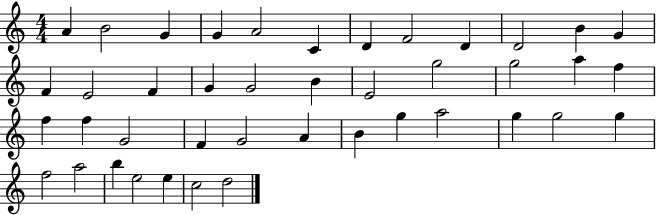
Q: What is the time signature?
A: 4/4